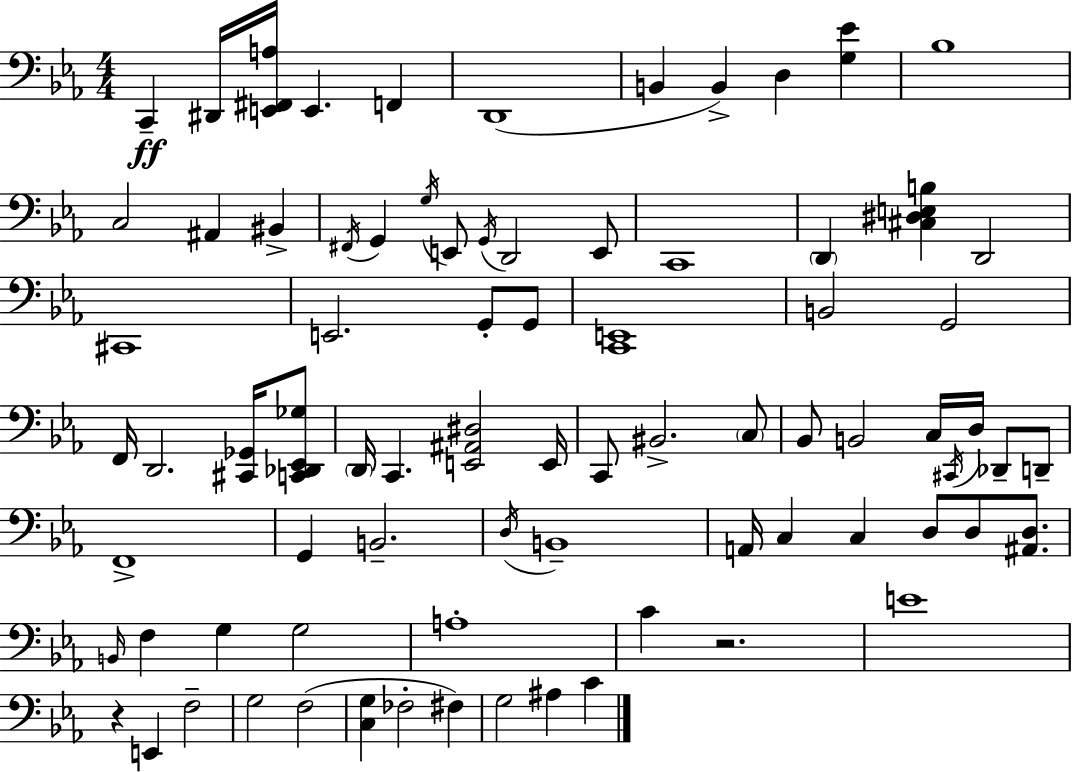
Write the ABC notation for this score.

X:1
T:
M:4/4
L:1/8
K:Cm clef=bass
!ff!!tenuto!C,,2 ^D,,/2 [=E,,^F,,=A,]/2 =E,,3 =F,,2 | (D,,8 | =B,,2 !accent!=B,,2) D,2 [G,E]2 | B,8 |
C,4 ^A,,2 !accent!^B,,2 | {/^F,,/2} G,,2 {/G,/2} =E,, {/G,,/2} D,,4 =E,, | C,,8 | D,,2 [^C,^D,=E,=B,]2 =D,,4 |
^C,,8 | =E,,6 .G,, G,, | [C,,=E,,]8 | =B,,4 G,,4 |
F,,/2 D,,6 [^C,,_G,,]/2 [=C,,_D,,E,,_G,] | D,,/2 C,,3 [=E,,^A,,^D,]4 =E,,/2 | C,, !accent!^B,,6 C, | B,, =B,,4 C,/2 {/^C,,/2} D,/2 !tenuto!_D,, !tenuto!=D,, |
!accent!F,,8 | G,,2 !tenuto!=B,,6 | {/D,/2} !tenuto!=B,,8 | =A,,/2 C,2 C,2 D, D, [^A,,D,]3/2 |
{=B,,/2} F,2 G,2 G,4 | .=A,8 | C2 z6 | =E8 |
z2 =E,,2 !tenuto!F,4 | G,4 (F,4 | [C,G,]2 ._F,4 ^F,2) | G,4 ^A,2 C2 |]